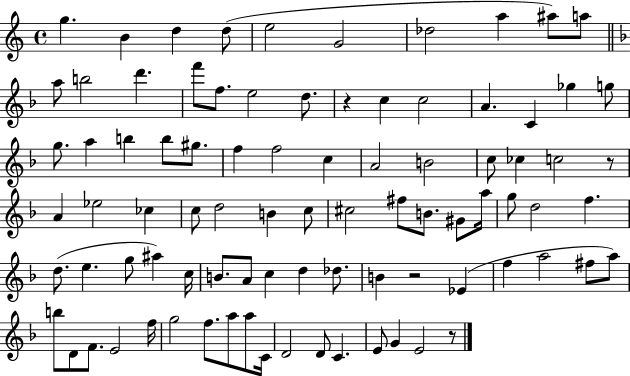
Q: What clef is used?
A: treble